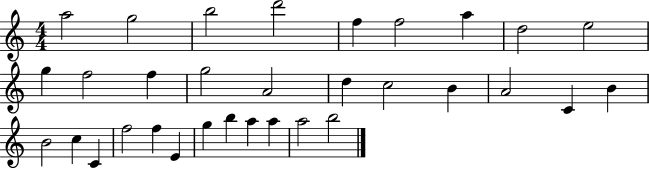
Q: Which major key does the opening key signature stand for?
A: C major